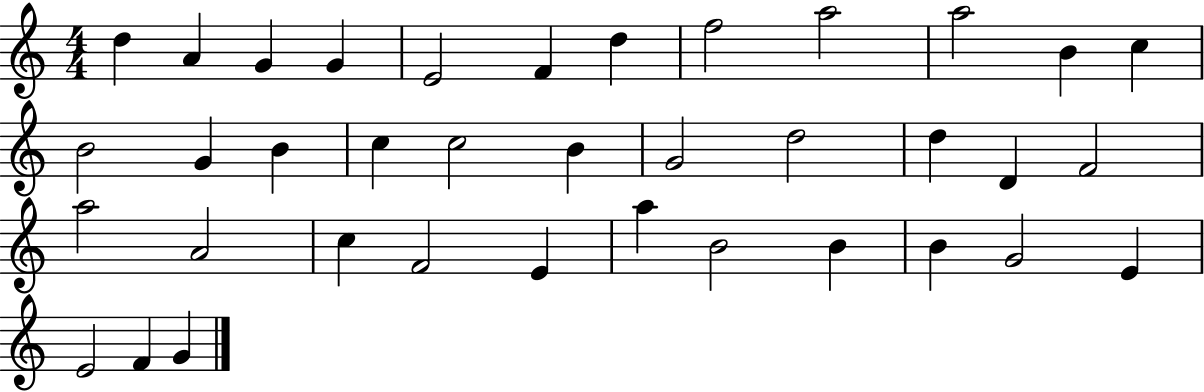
D5/q A4/q G4/q G4/q E4/h F4/q D5/q F5/h A5/h A5/h B4/q C5/q B4/h G4/q B4/q C5/q C5/h B4/q G4/h D5/h D5/q D4/q F4/h A5/h A4/h C5/q F4/h E4/q A5/q B4/h B4/q B4/q G4/h E4/q E4/h F4/q G4/q